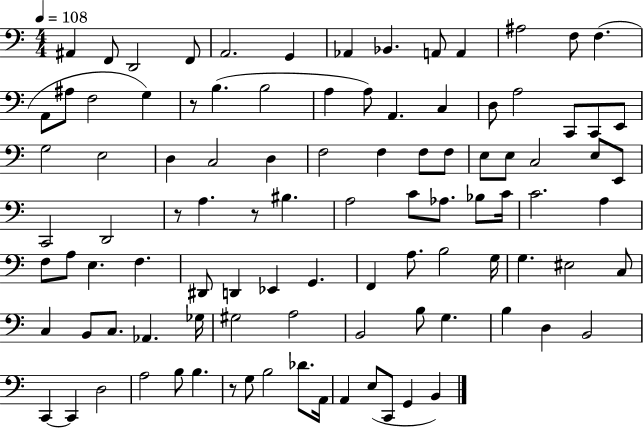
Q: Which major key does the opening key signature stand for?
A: C major